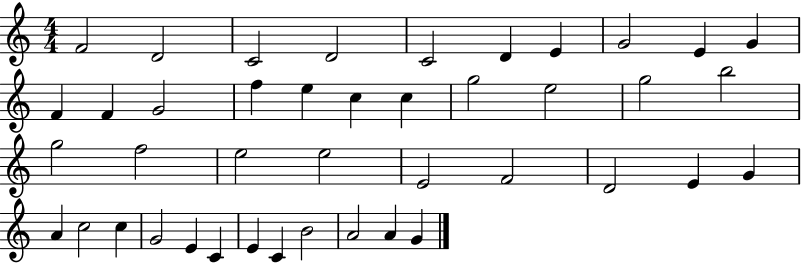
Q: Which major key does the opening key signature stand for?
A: C major